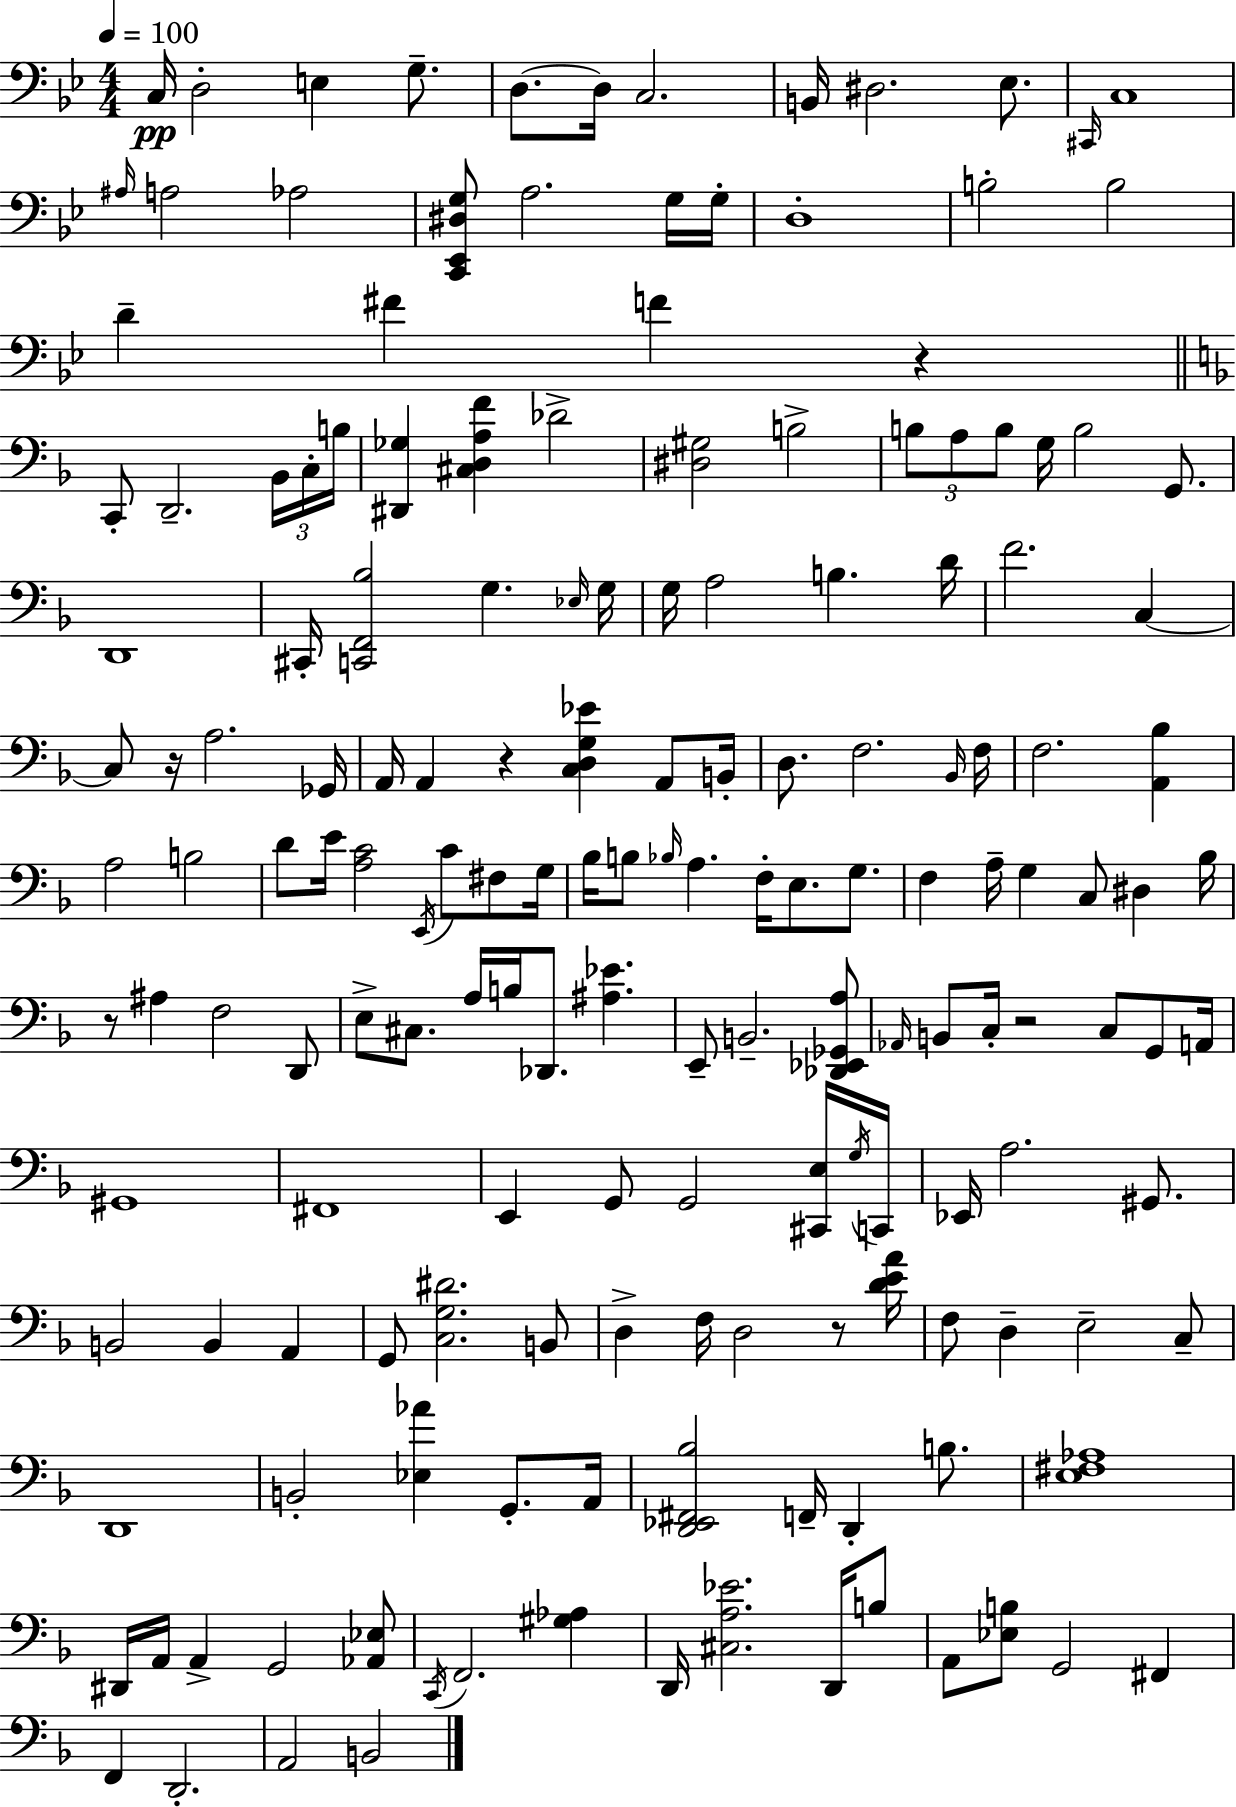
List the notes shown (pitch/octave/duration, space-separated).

C3/s D3/h E3/q G3/e. D3/e. D3/s C3/h. B2/s D#3/h. Eb3/e. {C#2/s} C3/w {A#3/s} A3/h Ab3/h [C2,Eb2,D#3,G3]/e A3/h. G3/s G3/s D3/w B3/h B3/h D4/q F#4/q F4/q R/q C2/e D2/h. 3(Bb2/s C3/s B3/s) [D#2,Gb3]/q [C#3,D3,A3,F4]/q Db4/h [D#3,G#3]/h B3/h 3(B3/e A3/e B3/e) G3/s B3/h G2/e. D2/w C#2/s [C2,F2,Bb3]/h G3/q. {Eb3/s} G3/s G3/s A3/h B3/q. D4/s F4/h. C3/q C3/e R/s A3/h. Gb2/s A2/s A2/q R/q [C3,D3,G3,Eb4]/q A2/e B2/s D3/e. F3/h. {Bb2/s} F3/s F3/h. [A2,Bb3]/q A3/h B3/h D4/e E4/s [A3,C4]/h {E2/s} C4/e F#3/e G3/s Bb3/s B3/e {Bb3/s} A3/q. F3/s E3/e. G3/e. F3/q A3/s G3/q C3/e D#3/q Bb3/s R/e A#3/q F3/h D2/e E3/e C#3/e. A3/s B3/s Db2/e. [A#3,Eb4]/q. E2/e B2/h. [Db2,Eb2,Gb2,A3]/e {Ab2/s} B2/e C3/s R/h C3/e G2/e A2/s G#2/w F#2/w E2/q G2/e G2/h [C#2,E3]/s {G3/s} C2/s Eb2/s A3/h. G#2/e. B2/h B2/q A2/q G2/e [C3,G3,D#4]/h. B2/e D3/q F3/s D3/h R/e [D4,E4,A4]/s F3/e D3/q E3/h C3/e D2/w B2/h [Eb3,Ab4]/q G2/e. A2/s [D2,Eb2,F#2,Bb3]/h F2/s D2/q B3/e. [E3,F#3,Ab3]/w D#2/s A2/s A2/q G2/h [Ab2,Eb3]/e {C2/s} F2/h. [G#3,Ab3]/q D2/s [C#3,A3,Eb4]/h. D2/s B3/e A2/e [Eb3,B3]/e G2/h F#2/q F2/q D2/h. A2/h B2/h